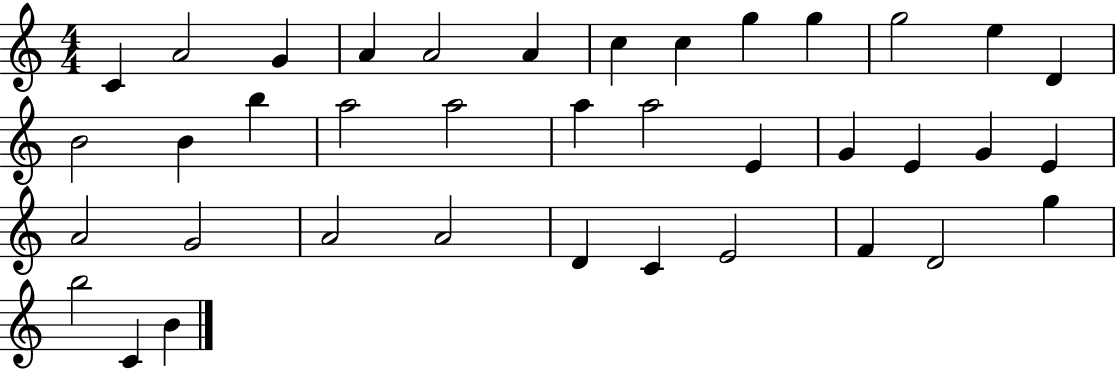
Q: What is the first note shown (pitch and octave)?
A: C4